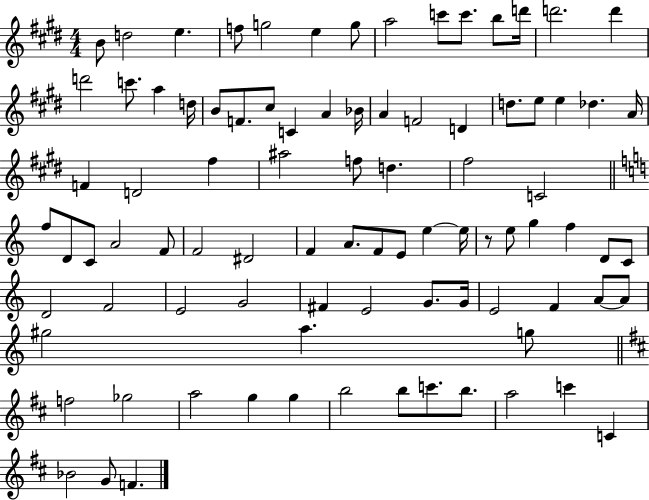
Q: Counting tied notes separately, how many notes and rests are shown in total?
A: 89